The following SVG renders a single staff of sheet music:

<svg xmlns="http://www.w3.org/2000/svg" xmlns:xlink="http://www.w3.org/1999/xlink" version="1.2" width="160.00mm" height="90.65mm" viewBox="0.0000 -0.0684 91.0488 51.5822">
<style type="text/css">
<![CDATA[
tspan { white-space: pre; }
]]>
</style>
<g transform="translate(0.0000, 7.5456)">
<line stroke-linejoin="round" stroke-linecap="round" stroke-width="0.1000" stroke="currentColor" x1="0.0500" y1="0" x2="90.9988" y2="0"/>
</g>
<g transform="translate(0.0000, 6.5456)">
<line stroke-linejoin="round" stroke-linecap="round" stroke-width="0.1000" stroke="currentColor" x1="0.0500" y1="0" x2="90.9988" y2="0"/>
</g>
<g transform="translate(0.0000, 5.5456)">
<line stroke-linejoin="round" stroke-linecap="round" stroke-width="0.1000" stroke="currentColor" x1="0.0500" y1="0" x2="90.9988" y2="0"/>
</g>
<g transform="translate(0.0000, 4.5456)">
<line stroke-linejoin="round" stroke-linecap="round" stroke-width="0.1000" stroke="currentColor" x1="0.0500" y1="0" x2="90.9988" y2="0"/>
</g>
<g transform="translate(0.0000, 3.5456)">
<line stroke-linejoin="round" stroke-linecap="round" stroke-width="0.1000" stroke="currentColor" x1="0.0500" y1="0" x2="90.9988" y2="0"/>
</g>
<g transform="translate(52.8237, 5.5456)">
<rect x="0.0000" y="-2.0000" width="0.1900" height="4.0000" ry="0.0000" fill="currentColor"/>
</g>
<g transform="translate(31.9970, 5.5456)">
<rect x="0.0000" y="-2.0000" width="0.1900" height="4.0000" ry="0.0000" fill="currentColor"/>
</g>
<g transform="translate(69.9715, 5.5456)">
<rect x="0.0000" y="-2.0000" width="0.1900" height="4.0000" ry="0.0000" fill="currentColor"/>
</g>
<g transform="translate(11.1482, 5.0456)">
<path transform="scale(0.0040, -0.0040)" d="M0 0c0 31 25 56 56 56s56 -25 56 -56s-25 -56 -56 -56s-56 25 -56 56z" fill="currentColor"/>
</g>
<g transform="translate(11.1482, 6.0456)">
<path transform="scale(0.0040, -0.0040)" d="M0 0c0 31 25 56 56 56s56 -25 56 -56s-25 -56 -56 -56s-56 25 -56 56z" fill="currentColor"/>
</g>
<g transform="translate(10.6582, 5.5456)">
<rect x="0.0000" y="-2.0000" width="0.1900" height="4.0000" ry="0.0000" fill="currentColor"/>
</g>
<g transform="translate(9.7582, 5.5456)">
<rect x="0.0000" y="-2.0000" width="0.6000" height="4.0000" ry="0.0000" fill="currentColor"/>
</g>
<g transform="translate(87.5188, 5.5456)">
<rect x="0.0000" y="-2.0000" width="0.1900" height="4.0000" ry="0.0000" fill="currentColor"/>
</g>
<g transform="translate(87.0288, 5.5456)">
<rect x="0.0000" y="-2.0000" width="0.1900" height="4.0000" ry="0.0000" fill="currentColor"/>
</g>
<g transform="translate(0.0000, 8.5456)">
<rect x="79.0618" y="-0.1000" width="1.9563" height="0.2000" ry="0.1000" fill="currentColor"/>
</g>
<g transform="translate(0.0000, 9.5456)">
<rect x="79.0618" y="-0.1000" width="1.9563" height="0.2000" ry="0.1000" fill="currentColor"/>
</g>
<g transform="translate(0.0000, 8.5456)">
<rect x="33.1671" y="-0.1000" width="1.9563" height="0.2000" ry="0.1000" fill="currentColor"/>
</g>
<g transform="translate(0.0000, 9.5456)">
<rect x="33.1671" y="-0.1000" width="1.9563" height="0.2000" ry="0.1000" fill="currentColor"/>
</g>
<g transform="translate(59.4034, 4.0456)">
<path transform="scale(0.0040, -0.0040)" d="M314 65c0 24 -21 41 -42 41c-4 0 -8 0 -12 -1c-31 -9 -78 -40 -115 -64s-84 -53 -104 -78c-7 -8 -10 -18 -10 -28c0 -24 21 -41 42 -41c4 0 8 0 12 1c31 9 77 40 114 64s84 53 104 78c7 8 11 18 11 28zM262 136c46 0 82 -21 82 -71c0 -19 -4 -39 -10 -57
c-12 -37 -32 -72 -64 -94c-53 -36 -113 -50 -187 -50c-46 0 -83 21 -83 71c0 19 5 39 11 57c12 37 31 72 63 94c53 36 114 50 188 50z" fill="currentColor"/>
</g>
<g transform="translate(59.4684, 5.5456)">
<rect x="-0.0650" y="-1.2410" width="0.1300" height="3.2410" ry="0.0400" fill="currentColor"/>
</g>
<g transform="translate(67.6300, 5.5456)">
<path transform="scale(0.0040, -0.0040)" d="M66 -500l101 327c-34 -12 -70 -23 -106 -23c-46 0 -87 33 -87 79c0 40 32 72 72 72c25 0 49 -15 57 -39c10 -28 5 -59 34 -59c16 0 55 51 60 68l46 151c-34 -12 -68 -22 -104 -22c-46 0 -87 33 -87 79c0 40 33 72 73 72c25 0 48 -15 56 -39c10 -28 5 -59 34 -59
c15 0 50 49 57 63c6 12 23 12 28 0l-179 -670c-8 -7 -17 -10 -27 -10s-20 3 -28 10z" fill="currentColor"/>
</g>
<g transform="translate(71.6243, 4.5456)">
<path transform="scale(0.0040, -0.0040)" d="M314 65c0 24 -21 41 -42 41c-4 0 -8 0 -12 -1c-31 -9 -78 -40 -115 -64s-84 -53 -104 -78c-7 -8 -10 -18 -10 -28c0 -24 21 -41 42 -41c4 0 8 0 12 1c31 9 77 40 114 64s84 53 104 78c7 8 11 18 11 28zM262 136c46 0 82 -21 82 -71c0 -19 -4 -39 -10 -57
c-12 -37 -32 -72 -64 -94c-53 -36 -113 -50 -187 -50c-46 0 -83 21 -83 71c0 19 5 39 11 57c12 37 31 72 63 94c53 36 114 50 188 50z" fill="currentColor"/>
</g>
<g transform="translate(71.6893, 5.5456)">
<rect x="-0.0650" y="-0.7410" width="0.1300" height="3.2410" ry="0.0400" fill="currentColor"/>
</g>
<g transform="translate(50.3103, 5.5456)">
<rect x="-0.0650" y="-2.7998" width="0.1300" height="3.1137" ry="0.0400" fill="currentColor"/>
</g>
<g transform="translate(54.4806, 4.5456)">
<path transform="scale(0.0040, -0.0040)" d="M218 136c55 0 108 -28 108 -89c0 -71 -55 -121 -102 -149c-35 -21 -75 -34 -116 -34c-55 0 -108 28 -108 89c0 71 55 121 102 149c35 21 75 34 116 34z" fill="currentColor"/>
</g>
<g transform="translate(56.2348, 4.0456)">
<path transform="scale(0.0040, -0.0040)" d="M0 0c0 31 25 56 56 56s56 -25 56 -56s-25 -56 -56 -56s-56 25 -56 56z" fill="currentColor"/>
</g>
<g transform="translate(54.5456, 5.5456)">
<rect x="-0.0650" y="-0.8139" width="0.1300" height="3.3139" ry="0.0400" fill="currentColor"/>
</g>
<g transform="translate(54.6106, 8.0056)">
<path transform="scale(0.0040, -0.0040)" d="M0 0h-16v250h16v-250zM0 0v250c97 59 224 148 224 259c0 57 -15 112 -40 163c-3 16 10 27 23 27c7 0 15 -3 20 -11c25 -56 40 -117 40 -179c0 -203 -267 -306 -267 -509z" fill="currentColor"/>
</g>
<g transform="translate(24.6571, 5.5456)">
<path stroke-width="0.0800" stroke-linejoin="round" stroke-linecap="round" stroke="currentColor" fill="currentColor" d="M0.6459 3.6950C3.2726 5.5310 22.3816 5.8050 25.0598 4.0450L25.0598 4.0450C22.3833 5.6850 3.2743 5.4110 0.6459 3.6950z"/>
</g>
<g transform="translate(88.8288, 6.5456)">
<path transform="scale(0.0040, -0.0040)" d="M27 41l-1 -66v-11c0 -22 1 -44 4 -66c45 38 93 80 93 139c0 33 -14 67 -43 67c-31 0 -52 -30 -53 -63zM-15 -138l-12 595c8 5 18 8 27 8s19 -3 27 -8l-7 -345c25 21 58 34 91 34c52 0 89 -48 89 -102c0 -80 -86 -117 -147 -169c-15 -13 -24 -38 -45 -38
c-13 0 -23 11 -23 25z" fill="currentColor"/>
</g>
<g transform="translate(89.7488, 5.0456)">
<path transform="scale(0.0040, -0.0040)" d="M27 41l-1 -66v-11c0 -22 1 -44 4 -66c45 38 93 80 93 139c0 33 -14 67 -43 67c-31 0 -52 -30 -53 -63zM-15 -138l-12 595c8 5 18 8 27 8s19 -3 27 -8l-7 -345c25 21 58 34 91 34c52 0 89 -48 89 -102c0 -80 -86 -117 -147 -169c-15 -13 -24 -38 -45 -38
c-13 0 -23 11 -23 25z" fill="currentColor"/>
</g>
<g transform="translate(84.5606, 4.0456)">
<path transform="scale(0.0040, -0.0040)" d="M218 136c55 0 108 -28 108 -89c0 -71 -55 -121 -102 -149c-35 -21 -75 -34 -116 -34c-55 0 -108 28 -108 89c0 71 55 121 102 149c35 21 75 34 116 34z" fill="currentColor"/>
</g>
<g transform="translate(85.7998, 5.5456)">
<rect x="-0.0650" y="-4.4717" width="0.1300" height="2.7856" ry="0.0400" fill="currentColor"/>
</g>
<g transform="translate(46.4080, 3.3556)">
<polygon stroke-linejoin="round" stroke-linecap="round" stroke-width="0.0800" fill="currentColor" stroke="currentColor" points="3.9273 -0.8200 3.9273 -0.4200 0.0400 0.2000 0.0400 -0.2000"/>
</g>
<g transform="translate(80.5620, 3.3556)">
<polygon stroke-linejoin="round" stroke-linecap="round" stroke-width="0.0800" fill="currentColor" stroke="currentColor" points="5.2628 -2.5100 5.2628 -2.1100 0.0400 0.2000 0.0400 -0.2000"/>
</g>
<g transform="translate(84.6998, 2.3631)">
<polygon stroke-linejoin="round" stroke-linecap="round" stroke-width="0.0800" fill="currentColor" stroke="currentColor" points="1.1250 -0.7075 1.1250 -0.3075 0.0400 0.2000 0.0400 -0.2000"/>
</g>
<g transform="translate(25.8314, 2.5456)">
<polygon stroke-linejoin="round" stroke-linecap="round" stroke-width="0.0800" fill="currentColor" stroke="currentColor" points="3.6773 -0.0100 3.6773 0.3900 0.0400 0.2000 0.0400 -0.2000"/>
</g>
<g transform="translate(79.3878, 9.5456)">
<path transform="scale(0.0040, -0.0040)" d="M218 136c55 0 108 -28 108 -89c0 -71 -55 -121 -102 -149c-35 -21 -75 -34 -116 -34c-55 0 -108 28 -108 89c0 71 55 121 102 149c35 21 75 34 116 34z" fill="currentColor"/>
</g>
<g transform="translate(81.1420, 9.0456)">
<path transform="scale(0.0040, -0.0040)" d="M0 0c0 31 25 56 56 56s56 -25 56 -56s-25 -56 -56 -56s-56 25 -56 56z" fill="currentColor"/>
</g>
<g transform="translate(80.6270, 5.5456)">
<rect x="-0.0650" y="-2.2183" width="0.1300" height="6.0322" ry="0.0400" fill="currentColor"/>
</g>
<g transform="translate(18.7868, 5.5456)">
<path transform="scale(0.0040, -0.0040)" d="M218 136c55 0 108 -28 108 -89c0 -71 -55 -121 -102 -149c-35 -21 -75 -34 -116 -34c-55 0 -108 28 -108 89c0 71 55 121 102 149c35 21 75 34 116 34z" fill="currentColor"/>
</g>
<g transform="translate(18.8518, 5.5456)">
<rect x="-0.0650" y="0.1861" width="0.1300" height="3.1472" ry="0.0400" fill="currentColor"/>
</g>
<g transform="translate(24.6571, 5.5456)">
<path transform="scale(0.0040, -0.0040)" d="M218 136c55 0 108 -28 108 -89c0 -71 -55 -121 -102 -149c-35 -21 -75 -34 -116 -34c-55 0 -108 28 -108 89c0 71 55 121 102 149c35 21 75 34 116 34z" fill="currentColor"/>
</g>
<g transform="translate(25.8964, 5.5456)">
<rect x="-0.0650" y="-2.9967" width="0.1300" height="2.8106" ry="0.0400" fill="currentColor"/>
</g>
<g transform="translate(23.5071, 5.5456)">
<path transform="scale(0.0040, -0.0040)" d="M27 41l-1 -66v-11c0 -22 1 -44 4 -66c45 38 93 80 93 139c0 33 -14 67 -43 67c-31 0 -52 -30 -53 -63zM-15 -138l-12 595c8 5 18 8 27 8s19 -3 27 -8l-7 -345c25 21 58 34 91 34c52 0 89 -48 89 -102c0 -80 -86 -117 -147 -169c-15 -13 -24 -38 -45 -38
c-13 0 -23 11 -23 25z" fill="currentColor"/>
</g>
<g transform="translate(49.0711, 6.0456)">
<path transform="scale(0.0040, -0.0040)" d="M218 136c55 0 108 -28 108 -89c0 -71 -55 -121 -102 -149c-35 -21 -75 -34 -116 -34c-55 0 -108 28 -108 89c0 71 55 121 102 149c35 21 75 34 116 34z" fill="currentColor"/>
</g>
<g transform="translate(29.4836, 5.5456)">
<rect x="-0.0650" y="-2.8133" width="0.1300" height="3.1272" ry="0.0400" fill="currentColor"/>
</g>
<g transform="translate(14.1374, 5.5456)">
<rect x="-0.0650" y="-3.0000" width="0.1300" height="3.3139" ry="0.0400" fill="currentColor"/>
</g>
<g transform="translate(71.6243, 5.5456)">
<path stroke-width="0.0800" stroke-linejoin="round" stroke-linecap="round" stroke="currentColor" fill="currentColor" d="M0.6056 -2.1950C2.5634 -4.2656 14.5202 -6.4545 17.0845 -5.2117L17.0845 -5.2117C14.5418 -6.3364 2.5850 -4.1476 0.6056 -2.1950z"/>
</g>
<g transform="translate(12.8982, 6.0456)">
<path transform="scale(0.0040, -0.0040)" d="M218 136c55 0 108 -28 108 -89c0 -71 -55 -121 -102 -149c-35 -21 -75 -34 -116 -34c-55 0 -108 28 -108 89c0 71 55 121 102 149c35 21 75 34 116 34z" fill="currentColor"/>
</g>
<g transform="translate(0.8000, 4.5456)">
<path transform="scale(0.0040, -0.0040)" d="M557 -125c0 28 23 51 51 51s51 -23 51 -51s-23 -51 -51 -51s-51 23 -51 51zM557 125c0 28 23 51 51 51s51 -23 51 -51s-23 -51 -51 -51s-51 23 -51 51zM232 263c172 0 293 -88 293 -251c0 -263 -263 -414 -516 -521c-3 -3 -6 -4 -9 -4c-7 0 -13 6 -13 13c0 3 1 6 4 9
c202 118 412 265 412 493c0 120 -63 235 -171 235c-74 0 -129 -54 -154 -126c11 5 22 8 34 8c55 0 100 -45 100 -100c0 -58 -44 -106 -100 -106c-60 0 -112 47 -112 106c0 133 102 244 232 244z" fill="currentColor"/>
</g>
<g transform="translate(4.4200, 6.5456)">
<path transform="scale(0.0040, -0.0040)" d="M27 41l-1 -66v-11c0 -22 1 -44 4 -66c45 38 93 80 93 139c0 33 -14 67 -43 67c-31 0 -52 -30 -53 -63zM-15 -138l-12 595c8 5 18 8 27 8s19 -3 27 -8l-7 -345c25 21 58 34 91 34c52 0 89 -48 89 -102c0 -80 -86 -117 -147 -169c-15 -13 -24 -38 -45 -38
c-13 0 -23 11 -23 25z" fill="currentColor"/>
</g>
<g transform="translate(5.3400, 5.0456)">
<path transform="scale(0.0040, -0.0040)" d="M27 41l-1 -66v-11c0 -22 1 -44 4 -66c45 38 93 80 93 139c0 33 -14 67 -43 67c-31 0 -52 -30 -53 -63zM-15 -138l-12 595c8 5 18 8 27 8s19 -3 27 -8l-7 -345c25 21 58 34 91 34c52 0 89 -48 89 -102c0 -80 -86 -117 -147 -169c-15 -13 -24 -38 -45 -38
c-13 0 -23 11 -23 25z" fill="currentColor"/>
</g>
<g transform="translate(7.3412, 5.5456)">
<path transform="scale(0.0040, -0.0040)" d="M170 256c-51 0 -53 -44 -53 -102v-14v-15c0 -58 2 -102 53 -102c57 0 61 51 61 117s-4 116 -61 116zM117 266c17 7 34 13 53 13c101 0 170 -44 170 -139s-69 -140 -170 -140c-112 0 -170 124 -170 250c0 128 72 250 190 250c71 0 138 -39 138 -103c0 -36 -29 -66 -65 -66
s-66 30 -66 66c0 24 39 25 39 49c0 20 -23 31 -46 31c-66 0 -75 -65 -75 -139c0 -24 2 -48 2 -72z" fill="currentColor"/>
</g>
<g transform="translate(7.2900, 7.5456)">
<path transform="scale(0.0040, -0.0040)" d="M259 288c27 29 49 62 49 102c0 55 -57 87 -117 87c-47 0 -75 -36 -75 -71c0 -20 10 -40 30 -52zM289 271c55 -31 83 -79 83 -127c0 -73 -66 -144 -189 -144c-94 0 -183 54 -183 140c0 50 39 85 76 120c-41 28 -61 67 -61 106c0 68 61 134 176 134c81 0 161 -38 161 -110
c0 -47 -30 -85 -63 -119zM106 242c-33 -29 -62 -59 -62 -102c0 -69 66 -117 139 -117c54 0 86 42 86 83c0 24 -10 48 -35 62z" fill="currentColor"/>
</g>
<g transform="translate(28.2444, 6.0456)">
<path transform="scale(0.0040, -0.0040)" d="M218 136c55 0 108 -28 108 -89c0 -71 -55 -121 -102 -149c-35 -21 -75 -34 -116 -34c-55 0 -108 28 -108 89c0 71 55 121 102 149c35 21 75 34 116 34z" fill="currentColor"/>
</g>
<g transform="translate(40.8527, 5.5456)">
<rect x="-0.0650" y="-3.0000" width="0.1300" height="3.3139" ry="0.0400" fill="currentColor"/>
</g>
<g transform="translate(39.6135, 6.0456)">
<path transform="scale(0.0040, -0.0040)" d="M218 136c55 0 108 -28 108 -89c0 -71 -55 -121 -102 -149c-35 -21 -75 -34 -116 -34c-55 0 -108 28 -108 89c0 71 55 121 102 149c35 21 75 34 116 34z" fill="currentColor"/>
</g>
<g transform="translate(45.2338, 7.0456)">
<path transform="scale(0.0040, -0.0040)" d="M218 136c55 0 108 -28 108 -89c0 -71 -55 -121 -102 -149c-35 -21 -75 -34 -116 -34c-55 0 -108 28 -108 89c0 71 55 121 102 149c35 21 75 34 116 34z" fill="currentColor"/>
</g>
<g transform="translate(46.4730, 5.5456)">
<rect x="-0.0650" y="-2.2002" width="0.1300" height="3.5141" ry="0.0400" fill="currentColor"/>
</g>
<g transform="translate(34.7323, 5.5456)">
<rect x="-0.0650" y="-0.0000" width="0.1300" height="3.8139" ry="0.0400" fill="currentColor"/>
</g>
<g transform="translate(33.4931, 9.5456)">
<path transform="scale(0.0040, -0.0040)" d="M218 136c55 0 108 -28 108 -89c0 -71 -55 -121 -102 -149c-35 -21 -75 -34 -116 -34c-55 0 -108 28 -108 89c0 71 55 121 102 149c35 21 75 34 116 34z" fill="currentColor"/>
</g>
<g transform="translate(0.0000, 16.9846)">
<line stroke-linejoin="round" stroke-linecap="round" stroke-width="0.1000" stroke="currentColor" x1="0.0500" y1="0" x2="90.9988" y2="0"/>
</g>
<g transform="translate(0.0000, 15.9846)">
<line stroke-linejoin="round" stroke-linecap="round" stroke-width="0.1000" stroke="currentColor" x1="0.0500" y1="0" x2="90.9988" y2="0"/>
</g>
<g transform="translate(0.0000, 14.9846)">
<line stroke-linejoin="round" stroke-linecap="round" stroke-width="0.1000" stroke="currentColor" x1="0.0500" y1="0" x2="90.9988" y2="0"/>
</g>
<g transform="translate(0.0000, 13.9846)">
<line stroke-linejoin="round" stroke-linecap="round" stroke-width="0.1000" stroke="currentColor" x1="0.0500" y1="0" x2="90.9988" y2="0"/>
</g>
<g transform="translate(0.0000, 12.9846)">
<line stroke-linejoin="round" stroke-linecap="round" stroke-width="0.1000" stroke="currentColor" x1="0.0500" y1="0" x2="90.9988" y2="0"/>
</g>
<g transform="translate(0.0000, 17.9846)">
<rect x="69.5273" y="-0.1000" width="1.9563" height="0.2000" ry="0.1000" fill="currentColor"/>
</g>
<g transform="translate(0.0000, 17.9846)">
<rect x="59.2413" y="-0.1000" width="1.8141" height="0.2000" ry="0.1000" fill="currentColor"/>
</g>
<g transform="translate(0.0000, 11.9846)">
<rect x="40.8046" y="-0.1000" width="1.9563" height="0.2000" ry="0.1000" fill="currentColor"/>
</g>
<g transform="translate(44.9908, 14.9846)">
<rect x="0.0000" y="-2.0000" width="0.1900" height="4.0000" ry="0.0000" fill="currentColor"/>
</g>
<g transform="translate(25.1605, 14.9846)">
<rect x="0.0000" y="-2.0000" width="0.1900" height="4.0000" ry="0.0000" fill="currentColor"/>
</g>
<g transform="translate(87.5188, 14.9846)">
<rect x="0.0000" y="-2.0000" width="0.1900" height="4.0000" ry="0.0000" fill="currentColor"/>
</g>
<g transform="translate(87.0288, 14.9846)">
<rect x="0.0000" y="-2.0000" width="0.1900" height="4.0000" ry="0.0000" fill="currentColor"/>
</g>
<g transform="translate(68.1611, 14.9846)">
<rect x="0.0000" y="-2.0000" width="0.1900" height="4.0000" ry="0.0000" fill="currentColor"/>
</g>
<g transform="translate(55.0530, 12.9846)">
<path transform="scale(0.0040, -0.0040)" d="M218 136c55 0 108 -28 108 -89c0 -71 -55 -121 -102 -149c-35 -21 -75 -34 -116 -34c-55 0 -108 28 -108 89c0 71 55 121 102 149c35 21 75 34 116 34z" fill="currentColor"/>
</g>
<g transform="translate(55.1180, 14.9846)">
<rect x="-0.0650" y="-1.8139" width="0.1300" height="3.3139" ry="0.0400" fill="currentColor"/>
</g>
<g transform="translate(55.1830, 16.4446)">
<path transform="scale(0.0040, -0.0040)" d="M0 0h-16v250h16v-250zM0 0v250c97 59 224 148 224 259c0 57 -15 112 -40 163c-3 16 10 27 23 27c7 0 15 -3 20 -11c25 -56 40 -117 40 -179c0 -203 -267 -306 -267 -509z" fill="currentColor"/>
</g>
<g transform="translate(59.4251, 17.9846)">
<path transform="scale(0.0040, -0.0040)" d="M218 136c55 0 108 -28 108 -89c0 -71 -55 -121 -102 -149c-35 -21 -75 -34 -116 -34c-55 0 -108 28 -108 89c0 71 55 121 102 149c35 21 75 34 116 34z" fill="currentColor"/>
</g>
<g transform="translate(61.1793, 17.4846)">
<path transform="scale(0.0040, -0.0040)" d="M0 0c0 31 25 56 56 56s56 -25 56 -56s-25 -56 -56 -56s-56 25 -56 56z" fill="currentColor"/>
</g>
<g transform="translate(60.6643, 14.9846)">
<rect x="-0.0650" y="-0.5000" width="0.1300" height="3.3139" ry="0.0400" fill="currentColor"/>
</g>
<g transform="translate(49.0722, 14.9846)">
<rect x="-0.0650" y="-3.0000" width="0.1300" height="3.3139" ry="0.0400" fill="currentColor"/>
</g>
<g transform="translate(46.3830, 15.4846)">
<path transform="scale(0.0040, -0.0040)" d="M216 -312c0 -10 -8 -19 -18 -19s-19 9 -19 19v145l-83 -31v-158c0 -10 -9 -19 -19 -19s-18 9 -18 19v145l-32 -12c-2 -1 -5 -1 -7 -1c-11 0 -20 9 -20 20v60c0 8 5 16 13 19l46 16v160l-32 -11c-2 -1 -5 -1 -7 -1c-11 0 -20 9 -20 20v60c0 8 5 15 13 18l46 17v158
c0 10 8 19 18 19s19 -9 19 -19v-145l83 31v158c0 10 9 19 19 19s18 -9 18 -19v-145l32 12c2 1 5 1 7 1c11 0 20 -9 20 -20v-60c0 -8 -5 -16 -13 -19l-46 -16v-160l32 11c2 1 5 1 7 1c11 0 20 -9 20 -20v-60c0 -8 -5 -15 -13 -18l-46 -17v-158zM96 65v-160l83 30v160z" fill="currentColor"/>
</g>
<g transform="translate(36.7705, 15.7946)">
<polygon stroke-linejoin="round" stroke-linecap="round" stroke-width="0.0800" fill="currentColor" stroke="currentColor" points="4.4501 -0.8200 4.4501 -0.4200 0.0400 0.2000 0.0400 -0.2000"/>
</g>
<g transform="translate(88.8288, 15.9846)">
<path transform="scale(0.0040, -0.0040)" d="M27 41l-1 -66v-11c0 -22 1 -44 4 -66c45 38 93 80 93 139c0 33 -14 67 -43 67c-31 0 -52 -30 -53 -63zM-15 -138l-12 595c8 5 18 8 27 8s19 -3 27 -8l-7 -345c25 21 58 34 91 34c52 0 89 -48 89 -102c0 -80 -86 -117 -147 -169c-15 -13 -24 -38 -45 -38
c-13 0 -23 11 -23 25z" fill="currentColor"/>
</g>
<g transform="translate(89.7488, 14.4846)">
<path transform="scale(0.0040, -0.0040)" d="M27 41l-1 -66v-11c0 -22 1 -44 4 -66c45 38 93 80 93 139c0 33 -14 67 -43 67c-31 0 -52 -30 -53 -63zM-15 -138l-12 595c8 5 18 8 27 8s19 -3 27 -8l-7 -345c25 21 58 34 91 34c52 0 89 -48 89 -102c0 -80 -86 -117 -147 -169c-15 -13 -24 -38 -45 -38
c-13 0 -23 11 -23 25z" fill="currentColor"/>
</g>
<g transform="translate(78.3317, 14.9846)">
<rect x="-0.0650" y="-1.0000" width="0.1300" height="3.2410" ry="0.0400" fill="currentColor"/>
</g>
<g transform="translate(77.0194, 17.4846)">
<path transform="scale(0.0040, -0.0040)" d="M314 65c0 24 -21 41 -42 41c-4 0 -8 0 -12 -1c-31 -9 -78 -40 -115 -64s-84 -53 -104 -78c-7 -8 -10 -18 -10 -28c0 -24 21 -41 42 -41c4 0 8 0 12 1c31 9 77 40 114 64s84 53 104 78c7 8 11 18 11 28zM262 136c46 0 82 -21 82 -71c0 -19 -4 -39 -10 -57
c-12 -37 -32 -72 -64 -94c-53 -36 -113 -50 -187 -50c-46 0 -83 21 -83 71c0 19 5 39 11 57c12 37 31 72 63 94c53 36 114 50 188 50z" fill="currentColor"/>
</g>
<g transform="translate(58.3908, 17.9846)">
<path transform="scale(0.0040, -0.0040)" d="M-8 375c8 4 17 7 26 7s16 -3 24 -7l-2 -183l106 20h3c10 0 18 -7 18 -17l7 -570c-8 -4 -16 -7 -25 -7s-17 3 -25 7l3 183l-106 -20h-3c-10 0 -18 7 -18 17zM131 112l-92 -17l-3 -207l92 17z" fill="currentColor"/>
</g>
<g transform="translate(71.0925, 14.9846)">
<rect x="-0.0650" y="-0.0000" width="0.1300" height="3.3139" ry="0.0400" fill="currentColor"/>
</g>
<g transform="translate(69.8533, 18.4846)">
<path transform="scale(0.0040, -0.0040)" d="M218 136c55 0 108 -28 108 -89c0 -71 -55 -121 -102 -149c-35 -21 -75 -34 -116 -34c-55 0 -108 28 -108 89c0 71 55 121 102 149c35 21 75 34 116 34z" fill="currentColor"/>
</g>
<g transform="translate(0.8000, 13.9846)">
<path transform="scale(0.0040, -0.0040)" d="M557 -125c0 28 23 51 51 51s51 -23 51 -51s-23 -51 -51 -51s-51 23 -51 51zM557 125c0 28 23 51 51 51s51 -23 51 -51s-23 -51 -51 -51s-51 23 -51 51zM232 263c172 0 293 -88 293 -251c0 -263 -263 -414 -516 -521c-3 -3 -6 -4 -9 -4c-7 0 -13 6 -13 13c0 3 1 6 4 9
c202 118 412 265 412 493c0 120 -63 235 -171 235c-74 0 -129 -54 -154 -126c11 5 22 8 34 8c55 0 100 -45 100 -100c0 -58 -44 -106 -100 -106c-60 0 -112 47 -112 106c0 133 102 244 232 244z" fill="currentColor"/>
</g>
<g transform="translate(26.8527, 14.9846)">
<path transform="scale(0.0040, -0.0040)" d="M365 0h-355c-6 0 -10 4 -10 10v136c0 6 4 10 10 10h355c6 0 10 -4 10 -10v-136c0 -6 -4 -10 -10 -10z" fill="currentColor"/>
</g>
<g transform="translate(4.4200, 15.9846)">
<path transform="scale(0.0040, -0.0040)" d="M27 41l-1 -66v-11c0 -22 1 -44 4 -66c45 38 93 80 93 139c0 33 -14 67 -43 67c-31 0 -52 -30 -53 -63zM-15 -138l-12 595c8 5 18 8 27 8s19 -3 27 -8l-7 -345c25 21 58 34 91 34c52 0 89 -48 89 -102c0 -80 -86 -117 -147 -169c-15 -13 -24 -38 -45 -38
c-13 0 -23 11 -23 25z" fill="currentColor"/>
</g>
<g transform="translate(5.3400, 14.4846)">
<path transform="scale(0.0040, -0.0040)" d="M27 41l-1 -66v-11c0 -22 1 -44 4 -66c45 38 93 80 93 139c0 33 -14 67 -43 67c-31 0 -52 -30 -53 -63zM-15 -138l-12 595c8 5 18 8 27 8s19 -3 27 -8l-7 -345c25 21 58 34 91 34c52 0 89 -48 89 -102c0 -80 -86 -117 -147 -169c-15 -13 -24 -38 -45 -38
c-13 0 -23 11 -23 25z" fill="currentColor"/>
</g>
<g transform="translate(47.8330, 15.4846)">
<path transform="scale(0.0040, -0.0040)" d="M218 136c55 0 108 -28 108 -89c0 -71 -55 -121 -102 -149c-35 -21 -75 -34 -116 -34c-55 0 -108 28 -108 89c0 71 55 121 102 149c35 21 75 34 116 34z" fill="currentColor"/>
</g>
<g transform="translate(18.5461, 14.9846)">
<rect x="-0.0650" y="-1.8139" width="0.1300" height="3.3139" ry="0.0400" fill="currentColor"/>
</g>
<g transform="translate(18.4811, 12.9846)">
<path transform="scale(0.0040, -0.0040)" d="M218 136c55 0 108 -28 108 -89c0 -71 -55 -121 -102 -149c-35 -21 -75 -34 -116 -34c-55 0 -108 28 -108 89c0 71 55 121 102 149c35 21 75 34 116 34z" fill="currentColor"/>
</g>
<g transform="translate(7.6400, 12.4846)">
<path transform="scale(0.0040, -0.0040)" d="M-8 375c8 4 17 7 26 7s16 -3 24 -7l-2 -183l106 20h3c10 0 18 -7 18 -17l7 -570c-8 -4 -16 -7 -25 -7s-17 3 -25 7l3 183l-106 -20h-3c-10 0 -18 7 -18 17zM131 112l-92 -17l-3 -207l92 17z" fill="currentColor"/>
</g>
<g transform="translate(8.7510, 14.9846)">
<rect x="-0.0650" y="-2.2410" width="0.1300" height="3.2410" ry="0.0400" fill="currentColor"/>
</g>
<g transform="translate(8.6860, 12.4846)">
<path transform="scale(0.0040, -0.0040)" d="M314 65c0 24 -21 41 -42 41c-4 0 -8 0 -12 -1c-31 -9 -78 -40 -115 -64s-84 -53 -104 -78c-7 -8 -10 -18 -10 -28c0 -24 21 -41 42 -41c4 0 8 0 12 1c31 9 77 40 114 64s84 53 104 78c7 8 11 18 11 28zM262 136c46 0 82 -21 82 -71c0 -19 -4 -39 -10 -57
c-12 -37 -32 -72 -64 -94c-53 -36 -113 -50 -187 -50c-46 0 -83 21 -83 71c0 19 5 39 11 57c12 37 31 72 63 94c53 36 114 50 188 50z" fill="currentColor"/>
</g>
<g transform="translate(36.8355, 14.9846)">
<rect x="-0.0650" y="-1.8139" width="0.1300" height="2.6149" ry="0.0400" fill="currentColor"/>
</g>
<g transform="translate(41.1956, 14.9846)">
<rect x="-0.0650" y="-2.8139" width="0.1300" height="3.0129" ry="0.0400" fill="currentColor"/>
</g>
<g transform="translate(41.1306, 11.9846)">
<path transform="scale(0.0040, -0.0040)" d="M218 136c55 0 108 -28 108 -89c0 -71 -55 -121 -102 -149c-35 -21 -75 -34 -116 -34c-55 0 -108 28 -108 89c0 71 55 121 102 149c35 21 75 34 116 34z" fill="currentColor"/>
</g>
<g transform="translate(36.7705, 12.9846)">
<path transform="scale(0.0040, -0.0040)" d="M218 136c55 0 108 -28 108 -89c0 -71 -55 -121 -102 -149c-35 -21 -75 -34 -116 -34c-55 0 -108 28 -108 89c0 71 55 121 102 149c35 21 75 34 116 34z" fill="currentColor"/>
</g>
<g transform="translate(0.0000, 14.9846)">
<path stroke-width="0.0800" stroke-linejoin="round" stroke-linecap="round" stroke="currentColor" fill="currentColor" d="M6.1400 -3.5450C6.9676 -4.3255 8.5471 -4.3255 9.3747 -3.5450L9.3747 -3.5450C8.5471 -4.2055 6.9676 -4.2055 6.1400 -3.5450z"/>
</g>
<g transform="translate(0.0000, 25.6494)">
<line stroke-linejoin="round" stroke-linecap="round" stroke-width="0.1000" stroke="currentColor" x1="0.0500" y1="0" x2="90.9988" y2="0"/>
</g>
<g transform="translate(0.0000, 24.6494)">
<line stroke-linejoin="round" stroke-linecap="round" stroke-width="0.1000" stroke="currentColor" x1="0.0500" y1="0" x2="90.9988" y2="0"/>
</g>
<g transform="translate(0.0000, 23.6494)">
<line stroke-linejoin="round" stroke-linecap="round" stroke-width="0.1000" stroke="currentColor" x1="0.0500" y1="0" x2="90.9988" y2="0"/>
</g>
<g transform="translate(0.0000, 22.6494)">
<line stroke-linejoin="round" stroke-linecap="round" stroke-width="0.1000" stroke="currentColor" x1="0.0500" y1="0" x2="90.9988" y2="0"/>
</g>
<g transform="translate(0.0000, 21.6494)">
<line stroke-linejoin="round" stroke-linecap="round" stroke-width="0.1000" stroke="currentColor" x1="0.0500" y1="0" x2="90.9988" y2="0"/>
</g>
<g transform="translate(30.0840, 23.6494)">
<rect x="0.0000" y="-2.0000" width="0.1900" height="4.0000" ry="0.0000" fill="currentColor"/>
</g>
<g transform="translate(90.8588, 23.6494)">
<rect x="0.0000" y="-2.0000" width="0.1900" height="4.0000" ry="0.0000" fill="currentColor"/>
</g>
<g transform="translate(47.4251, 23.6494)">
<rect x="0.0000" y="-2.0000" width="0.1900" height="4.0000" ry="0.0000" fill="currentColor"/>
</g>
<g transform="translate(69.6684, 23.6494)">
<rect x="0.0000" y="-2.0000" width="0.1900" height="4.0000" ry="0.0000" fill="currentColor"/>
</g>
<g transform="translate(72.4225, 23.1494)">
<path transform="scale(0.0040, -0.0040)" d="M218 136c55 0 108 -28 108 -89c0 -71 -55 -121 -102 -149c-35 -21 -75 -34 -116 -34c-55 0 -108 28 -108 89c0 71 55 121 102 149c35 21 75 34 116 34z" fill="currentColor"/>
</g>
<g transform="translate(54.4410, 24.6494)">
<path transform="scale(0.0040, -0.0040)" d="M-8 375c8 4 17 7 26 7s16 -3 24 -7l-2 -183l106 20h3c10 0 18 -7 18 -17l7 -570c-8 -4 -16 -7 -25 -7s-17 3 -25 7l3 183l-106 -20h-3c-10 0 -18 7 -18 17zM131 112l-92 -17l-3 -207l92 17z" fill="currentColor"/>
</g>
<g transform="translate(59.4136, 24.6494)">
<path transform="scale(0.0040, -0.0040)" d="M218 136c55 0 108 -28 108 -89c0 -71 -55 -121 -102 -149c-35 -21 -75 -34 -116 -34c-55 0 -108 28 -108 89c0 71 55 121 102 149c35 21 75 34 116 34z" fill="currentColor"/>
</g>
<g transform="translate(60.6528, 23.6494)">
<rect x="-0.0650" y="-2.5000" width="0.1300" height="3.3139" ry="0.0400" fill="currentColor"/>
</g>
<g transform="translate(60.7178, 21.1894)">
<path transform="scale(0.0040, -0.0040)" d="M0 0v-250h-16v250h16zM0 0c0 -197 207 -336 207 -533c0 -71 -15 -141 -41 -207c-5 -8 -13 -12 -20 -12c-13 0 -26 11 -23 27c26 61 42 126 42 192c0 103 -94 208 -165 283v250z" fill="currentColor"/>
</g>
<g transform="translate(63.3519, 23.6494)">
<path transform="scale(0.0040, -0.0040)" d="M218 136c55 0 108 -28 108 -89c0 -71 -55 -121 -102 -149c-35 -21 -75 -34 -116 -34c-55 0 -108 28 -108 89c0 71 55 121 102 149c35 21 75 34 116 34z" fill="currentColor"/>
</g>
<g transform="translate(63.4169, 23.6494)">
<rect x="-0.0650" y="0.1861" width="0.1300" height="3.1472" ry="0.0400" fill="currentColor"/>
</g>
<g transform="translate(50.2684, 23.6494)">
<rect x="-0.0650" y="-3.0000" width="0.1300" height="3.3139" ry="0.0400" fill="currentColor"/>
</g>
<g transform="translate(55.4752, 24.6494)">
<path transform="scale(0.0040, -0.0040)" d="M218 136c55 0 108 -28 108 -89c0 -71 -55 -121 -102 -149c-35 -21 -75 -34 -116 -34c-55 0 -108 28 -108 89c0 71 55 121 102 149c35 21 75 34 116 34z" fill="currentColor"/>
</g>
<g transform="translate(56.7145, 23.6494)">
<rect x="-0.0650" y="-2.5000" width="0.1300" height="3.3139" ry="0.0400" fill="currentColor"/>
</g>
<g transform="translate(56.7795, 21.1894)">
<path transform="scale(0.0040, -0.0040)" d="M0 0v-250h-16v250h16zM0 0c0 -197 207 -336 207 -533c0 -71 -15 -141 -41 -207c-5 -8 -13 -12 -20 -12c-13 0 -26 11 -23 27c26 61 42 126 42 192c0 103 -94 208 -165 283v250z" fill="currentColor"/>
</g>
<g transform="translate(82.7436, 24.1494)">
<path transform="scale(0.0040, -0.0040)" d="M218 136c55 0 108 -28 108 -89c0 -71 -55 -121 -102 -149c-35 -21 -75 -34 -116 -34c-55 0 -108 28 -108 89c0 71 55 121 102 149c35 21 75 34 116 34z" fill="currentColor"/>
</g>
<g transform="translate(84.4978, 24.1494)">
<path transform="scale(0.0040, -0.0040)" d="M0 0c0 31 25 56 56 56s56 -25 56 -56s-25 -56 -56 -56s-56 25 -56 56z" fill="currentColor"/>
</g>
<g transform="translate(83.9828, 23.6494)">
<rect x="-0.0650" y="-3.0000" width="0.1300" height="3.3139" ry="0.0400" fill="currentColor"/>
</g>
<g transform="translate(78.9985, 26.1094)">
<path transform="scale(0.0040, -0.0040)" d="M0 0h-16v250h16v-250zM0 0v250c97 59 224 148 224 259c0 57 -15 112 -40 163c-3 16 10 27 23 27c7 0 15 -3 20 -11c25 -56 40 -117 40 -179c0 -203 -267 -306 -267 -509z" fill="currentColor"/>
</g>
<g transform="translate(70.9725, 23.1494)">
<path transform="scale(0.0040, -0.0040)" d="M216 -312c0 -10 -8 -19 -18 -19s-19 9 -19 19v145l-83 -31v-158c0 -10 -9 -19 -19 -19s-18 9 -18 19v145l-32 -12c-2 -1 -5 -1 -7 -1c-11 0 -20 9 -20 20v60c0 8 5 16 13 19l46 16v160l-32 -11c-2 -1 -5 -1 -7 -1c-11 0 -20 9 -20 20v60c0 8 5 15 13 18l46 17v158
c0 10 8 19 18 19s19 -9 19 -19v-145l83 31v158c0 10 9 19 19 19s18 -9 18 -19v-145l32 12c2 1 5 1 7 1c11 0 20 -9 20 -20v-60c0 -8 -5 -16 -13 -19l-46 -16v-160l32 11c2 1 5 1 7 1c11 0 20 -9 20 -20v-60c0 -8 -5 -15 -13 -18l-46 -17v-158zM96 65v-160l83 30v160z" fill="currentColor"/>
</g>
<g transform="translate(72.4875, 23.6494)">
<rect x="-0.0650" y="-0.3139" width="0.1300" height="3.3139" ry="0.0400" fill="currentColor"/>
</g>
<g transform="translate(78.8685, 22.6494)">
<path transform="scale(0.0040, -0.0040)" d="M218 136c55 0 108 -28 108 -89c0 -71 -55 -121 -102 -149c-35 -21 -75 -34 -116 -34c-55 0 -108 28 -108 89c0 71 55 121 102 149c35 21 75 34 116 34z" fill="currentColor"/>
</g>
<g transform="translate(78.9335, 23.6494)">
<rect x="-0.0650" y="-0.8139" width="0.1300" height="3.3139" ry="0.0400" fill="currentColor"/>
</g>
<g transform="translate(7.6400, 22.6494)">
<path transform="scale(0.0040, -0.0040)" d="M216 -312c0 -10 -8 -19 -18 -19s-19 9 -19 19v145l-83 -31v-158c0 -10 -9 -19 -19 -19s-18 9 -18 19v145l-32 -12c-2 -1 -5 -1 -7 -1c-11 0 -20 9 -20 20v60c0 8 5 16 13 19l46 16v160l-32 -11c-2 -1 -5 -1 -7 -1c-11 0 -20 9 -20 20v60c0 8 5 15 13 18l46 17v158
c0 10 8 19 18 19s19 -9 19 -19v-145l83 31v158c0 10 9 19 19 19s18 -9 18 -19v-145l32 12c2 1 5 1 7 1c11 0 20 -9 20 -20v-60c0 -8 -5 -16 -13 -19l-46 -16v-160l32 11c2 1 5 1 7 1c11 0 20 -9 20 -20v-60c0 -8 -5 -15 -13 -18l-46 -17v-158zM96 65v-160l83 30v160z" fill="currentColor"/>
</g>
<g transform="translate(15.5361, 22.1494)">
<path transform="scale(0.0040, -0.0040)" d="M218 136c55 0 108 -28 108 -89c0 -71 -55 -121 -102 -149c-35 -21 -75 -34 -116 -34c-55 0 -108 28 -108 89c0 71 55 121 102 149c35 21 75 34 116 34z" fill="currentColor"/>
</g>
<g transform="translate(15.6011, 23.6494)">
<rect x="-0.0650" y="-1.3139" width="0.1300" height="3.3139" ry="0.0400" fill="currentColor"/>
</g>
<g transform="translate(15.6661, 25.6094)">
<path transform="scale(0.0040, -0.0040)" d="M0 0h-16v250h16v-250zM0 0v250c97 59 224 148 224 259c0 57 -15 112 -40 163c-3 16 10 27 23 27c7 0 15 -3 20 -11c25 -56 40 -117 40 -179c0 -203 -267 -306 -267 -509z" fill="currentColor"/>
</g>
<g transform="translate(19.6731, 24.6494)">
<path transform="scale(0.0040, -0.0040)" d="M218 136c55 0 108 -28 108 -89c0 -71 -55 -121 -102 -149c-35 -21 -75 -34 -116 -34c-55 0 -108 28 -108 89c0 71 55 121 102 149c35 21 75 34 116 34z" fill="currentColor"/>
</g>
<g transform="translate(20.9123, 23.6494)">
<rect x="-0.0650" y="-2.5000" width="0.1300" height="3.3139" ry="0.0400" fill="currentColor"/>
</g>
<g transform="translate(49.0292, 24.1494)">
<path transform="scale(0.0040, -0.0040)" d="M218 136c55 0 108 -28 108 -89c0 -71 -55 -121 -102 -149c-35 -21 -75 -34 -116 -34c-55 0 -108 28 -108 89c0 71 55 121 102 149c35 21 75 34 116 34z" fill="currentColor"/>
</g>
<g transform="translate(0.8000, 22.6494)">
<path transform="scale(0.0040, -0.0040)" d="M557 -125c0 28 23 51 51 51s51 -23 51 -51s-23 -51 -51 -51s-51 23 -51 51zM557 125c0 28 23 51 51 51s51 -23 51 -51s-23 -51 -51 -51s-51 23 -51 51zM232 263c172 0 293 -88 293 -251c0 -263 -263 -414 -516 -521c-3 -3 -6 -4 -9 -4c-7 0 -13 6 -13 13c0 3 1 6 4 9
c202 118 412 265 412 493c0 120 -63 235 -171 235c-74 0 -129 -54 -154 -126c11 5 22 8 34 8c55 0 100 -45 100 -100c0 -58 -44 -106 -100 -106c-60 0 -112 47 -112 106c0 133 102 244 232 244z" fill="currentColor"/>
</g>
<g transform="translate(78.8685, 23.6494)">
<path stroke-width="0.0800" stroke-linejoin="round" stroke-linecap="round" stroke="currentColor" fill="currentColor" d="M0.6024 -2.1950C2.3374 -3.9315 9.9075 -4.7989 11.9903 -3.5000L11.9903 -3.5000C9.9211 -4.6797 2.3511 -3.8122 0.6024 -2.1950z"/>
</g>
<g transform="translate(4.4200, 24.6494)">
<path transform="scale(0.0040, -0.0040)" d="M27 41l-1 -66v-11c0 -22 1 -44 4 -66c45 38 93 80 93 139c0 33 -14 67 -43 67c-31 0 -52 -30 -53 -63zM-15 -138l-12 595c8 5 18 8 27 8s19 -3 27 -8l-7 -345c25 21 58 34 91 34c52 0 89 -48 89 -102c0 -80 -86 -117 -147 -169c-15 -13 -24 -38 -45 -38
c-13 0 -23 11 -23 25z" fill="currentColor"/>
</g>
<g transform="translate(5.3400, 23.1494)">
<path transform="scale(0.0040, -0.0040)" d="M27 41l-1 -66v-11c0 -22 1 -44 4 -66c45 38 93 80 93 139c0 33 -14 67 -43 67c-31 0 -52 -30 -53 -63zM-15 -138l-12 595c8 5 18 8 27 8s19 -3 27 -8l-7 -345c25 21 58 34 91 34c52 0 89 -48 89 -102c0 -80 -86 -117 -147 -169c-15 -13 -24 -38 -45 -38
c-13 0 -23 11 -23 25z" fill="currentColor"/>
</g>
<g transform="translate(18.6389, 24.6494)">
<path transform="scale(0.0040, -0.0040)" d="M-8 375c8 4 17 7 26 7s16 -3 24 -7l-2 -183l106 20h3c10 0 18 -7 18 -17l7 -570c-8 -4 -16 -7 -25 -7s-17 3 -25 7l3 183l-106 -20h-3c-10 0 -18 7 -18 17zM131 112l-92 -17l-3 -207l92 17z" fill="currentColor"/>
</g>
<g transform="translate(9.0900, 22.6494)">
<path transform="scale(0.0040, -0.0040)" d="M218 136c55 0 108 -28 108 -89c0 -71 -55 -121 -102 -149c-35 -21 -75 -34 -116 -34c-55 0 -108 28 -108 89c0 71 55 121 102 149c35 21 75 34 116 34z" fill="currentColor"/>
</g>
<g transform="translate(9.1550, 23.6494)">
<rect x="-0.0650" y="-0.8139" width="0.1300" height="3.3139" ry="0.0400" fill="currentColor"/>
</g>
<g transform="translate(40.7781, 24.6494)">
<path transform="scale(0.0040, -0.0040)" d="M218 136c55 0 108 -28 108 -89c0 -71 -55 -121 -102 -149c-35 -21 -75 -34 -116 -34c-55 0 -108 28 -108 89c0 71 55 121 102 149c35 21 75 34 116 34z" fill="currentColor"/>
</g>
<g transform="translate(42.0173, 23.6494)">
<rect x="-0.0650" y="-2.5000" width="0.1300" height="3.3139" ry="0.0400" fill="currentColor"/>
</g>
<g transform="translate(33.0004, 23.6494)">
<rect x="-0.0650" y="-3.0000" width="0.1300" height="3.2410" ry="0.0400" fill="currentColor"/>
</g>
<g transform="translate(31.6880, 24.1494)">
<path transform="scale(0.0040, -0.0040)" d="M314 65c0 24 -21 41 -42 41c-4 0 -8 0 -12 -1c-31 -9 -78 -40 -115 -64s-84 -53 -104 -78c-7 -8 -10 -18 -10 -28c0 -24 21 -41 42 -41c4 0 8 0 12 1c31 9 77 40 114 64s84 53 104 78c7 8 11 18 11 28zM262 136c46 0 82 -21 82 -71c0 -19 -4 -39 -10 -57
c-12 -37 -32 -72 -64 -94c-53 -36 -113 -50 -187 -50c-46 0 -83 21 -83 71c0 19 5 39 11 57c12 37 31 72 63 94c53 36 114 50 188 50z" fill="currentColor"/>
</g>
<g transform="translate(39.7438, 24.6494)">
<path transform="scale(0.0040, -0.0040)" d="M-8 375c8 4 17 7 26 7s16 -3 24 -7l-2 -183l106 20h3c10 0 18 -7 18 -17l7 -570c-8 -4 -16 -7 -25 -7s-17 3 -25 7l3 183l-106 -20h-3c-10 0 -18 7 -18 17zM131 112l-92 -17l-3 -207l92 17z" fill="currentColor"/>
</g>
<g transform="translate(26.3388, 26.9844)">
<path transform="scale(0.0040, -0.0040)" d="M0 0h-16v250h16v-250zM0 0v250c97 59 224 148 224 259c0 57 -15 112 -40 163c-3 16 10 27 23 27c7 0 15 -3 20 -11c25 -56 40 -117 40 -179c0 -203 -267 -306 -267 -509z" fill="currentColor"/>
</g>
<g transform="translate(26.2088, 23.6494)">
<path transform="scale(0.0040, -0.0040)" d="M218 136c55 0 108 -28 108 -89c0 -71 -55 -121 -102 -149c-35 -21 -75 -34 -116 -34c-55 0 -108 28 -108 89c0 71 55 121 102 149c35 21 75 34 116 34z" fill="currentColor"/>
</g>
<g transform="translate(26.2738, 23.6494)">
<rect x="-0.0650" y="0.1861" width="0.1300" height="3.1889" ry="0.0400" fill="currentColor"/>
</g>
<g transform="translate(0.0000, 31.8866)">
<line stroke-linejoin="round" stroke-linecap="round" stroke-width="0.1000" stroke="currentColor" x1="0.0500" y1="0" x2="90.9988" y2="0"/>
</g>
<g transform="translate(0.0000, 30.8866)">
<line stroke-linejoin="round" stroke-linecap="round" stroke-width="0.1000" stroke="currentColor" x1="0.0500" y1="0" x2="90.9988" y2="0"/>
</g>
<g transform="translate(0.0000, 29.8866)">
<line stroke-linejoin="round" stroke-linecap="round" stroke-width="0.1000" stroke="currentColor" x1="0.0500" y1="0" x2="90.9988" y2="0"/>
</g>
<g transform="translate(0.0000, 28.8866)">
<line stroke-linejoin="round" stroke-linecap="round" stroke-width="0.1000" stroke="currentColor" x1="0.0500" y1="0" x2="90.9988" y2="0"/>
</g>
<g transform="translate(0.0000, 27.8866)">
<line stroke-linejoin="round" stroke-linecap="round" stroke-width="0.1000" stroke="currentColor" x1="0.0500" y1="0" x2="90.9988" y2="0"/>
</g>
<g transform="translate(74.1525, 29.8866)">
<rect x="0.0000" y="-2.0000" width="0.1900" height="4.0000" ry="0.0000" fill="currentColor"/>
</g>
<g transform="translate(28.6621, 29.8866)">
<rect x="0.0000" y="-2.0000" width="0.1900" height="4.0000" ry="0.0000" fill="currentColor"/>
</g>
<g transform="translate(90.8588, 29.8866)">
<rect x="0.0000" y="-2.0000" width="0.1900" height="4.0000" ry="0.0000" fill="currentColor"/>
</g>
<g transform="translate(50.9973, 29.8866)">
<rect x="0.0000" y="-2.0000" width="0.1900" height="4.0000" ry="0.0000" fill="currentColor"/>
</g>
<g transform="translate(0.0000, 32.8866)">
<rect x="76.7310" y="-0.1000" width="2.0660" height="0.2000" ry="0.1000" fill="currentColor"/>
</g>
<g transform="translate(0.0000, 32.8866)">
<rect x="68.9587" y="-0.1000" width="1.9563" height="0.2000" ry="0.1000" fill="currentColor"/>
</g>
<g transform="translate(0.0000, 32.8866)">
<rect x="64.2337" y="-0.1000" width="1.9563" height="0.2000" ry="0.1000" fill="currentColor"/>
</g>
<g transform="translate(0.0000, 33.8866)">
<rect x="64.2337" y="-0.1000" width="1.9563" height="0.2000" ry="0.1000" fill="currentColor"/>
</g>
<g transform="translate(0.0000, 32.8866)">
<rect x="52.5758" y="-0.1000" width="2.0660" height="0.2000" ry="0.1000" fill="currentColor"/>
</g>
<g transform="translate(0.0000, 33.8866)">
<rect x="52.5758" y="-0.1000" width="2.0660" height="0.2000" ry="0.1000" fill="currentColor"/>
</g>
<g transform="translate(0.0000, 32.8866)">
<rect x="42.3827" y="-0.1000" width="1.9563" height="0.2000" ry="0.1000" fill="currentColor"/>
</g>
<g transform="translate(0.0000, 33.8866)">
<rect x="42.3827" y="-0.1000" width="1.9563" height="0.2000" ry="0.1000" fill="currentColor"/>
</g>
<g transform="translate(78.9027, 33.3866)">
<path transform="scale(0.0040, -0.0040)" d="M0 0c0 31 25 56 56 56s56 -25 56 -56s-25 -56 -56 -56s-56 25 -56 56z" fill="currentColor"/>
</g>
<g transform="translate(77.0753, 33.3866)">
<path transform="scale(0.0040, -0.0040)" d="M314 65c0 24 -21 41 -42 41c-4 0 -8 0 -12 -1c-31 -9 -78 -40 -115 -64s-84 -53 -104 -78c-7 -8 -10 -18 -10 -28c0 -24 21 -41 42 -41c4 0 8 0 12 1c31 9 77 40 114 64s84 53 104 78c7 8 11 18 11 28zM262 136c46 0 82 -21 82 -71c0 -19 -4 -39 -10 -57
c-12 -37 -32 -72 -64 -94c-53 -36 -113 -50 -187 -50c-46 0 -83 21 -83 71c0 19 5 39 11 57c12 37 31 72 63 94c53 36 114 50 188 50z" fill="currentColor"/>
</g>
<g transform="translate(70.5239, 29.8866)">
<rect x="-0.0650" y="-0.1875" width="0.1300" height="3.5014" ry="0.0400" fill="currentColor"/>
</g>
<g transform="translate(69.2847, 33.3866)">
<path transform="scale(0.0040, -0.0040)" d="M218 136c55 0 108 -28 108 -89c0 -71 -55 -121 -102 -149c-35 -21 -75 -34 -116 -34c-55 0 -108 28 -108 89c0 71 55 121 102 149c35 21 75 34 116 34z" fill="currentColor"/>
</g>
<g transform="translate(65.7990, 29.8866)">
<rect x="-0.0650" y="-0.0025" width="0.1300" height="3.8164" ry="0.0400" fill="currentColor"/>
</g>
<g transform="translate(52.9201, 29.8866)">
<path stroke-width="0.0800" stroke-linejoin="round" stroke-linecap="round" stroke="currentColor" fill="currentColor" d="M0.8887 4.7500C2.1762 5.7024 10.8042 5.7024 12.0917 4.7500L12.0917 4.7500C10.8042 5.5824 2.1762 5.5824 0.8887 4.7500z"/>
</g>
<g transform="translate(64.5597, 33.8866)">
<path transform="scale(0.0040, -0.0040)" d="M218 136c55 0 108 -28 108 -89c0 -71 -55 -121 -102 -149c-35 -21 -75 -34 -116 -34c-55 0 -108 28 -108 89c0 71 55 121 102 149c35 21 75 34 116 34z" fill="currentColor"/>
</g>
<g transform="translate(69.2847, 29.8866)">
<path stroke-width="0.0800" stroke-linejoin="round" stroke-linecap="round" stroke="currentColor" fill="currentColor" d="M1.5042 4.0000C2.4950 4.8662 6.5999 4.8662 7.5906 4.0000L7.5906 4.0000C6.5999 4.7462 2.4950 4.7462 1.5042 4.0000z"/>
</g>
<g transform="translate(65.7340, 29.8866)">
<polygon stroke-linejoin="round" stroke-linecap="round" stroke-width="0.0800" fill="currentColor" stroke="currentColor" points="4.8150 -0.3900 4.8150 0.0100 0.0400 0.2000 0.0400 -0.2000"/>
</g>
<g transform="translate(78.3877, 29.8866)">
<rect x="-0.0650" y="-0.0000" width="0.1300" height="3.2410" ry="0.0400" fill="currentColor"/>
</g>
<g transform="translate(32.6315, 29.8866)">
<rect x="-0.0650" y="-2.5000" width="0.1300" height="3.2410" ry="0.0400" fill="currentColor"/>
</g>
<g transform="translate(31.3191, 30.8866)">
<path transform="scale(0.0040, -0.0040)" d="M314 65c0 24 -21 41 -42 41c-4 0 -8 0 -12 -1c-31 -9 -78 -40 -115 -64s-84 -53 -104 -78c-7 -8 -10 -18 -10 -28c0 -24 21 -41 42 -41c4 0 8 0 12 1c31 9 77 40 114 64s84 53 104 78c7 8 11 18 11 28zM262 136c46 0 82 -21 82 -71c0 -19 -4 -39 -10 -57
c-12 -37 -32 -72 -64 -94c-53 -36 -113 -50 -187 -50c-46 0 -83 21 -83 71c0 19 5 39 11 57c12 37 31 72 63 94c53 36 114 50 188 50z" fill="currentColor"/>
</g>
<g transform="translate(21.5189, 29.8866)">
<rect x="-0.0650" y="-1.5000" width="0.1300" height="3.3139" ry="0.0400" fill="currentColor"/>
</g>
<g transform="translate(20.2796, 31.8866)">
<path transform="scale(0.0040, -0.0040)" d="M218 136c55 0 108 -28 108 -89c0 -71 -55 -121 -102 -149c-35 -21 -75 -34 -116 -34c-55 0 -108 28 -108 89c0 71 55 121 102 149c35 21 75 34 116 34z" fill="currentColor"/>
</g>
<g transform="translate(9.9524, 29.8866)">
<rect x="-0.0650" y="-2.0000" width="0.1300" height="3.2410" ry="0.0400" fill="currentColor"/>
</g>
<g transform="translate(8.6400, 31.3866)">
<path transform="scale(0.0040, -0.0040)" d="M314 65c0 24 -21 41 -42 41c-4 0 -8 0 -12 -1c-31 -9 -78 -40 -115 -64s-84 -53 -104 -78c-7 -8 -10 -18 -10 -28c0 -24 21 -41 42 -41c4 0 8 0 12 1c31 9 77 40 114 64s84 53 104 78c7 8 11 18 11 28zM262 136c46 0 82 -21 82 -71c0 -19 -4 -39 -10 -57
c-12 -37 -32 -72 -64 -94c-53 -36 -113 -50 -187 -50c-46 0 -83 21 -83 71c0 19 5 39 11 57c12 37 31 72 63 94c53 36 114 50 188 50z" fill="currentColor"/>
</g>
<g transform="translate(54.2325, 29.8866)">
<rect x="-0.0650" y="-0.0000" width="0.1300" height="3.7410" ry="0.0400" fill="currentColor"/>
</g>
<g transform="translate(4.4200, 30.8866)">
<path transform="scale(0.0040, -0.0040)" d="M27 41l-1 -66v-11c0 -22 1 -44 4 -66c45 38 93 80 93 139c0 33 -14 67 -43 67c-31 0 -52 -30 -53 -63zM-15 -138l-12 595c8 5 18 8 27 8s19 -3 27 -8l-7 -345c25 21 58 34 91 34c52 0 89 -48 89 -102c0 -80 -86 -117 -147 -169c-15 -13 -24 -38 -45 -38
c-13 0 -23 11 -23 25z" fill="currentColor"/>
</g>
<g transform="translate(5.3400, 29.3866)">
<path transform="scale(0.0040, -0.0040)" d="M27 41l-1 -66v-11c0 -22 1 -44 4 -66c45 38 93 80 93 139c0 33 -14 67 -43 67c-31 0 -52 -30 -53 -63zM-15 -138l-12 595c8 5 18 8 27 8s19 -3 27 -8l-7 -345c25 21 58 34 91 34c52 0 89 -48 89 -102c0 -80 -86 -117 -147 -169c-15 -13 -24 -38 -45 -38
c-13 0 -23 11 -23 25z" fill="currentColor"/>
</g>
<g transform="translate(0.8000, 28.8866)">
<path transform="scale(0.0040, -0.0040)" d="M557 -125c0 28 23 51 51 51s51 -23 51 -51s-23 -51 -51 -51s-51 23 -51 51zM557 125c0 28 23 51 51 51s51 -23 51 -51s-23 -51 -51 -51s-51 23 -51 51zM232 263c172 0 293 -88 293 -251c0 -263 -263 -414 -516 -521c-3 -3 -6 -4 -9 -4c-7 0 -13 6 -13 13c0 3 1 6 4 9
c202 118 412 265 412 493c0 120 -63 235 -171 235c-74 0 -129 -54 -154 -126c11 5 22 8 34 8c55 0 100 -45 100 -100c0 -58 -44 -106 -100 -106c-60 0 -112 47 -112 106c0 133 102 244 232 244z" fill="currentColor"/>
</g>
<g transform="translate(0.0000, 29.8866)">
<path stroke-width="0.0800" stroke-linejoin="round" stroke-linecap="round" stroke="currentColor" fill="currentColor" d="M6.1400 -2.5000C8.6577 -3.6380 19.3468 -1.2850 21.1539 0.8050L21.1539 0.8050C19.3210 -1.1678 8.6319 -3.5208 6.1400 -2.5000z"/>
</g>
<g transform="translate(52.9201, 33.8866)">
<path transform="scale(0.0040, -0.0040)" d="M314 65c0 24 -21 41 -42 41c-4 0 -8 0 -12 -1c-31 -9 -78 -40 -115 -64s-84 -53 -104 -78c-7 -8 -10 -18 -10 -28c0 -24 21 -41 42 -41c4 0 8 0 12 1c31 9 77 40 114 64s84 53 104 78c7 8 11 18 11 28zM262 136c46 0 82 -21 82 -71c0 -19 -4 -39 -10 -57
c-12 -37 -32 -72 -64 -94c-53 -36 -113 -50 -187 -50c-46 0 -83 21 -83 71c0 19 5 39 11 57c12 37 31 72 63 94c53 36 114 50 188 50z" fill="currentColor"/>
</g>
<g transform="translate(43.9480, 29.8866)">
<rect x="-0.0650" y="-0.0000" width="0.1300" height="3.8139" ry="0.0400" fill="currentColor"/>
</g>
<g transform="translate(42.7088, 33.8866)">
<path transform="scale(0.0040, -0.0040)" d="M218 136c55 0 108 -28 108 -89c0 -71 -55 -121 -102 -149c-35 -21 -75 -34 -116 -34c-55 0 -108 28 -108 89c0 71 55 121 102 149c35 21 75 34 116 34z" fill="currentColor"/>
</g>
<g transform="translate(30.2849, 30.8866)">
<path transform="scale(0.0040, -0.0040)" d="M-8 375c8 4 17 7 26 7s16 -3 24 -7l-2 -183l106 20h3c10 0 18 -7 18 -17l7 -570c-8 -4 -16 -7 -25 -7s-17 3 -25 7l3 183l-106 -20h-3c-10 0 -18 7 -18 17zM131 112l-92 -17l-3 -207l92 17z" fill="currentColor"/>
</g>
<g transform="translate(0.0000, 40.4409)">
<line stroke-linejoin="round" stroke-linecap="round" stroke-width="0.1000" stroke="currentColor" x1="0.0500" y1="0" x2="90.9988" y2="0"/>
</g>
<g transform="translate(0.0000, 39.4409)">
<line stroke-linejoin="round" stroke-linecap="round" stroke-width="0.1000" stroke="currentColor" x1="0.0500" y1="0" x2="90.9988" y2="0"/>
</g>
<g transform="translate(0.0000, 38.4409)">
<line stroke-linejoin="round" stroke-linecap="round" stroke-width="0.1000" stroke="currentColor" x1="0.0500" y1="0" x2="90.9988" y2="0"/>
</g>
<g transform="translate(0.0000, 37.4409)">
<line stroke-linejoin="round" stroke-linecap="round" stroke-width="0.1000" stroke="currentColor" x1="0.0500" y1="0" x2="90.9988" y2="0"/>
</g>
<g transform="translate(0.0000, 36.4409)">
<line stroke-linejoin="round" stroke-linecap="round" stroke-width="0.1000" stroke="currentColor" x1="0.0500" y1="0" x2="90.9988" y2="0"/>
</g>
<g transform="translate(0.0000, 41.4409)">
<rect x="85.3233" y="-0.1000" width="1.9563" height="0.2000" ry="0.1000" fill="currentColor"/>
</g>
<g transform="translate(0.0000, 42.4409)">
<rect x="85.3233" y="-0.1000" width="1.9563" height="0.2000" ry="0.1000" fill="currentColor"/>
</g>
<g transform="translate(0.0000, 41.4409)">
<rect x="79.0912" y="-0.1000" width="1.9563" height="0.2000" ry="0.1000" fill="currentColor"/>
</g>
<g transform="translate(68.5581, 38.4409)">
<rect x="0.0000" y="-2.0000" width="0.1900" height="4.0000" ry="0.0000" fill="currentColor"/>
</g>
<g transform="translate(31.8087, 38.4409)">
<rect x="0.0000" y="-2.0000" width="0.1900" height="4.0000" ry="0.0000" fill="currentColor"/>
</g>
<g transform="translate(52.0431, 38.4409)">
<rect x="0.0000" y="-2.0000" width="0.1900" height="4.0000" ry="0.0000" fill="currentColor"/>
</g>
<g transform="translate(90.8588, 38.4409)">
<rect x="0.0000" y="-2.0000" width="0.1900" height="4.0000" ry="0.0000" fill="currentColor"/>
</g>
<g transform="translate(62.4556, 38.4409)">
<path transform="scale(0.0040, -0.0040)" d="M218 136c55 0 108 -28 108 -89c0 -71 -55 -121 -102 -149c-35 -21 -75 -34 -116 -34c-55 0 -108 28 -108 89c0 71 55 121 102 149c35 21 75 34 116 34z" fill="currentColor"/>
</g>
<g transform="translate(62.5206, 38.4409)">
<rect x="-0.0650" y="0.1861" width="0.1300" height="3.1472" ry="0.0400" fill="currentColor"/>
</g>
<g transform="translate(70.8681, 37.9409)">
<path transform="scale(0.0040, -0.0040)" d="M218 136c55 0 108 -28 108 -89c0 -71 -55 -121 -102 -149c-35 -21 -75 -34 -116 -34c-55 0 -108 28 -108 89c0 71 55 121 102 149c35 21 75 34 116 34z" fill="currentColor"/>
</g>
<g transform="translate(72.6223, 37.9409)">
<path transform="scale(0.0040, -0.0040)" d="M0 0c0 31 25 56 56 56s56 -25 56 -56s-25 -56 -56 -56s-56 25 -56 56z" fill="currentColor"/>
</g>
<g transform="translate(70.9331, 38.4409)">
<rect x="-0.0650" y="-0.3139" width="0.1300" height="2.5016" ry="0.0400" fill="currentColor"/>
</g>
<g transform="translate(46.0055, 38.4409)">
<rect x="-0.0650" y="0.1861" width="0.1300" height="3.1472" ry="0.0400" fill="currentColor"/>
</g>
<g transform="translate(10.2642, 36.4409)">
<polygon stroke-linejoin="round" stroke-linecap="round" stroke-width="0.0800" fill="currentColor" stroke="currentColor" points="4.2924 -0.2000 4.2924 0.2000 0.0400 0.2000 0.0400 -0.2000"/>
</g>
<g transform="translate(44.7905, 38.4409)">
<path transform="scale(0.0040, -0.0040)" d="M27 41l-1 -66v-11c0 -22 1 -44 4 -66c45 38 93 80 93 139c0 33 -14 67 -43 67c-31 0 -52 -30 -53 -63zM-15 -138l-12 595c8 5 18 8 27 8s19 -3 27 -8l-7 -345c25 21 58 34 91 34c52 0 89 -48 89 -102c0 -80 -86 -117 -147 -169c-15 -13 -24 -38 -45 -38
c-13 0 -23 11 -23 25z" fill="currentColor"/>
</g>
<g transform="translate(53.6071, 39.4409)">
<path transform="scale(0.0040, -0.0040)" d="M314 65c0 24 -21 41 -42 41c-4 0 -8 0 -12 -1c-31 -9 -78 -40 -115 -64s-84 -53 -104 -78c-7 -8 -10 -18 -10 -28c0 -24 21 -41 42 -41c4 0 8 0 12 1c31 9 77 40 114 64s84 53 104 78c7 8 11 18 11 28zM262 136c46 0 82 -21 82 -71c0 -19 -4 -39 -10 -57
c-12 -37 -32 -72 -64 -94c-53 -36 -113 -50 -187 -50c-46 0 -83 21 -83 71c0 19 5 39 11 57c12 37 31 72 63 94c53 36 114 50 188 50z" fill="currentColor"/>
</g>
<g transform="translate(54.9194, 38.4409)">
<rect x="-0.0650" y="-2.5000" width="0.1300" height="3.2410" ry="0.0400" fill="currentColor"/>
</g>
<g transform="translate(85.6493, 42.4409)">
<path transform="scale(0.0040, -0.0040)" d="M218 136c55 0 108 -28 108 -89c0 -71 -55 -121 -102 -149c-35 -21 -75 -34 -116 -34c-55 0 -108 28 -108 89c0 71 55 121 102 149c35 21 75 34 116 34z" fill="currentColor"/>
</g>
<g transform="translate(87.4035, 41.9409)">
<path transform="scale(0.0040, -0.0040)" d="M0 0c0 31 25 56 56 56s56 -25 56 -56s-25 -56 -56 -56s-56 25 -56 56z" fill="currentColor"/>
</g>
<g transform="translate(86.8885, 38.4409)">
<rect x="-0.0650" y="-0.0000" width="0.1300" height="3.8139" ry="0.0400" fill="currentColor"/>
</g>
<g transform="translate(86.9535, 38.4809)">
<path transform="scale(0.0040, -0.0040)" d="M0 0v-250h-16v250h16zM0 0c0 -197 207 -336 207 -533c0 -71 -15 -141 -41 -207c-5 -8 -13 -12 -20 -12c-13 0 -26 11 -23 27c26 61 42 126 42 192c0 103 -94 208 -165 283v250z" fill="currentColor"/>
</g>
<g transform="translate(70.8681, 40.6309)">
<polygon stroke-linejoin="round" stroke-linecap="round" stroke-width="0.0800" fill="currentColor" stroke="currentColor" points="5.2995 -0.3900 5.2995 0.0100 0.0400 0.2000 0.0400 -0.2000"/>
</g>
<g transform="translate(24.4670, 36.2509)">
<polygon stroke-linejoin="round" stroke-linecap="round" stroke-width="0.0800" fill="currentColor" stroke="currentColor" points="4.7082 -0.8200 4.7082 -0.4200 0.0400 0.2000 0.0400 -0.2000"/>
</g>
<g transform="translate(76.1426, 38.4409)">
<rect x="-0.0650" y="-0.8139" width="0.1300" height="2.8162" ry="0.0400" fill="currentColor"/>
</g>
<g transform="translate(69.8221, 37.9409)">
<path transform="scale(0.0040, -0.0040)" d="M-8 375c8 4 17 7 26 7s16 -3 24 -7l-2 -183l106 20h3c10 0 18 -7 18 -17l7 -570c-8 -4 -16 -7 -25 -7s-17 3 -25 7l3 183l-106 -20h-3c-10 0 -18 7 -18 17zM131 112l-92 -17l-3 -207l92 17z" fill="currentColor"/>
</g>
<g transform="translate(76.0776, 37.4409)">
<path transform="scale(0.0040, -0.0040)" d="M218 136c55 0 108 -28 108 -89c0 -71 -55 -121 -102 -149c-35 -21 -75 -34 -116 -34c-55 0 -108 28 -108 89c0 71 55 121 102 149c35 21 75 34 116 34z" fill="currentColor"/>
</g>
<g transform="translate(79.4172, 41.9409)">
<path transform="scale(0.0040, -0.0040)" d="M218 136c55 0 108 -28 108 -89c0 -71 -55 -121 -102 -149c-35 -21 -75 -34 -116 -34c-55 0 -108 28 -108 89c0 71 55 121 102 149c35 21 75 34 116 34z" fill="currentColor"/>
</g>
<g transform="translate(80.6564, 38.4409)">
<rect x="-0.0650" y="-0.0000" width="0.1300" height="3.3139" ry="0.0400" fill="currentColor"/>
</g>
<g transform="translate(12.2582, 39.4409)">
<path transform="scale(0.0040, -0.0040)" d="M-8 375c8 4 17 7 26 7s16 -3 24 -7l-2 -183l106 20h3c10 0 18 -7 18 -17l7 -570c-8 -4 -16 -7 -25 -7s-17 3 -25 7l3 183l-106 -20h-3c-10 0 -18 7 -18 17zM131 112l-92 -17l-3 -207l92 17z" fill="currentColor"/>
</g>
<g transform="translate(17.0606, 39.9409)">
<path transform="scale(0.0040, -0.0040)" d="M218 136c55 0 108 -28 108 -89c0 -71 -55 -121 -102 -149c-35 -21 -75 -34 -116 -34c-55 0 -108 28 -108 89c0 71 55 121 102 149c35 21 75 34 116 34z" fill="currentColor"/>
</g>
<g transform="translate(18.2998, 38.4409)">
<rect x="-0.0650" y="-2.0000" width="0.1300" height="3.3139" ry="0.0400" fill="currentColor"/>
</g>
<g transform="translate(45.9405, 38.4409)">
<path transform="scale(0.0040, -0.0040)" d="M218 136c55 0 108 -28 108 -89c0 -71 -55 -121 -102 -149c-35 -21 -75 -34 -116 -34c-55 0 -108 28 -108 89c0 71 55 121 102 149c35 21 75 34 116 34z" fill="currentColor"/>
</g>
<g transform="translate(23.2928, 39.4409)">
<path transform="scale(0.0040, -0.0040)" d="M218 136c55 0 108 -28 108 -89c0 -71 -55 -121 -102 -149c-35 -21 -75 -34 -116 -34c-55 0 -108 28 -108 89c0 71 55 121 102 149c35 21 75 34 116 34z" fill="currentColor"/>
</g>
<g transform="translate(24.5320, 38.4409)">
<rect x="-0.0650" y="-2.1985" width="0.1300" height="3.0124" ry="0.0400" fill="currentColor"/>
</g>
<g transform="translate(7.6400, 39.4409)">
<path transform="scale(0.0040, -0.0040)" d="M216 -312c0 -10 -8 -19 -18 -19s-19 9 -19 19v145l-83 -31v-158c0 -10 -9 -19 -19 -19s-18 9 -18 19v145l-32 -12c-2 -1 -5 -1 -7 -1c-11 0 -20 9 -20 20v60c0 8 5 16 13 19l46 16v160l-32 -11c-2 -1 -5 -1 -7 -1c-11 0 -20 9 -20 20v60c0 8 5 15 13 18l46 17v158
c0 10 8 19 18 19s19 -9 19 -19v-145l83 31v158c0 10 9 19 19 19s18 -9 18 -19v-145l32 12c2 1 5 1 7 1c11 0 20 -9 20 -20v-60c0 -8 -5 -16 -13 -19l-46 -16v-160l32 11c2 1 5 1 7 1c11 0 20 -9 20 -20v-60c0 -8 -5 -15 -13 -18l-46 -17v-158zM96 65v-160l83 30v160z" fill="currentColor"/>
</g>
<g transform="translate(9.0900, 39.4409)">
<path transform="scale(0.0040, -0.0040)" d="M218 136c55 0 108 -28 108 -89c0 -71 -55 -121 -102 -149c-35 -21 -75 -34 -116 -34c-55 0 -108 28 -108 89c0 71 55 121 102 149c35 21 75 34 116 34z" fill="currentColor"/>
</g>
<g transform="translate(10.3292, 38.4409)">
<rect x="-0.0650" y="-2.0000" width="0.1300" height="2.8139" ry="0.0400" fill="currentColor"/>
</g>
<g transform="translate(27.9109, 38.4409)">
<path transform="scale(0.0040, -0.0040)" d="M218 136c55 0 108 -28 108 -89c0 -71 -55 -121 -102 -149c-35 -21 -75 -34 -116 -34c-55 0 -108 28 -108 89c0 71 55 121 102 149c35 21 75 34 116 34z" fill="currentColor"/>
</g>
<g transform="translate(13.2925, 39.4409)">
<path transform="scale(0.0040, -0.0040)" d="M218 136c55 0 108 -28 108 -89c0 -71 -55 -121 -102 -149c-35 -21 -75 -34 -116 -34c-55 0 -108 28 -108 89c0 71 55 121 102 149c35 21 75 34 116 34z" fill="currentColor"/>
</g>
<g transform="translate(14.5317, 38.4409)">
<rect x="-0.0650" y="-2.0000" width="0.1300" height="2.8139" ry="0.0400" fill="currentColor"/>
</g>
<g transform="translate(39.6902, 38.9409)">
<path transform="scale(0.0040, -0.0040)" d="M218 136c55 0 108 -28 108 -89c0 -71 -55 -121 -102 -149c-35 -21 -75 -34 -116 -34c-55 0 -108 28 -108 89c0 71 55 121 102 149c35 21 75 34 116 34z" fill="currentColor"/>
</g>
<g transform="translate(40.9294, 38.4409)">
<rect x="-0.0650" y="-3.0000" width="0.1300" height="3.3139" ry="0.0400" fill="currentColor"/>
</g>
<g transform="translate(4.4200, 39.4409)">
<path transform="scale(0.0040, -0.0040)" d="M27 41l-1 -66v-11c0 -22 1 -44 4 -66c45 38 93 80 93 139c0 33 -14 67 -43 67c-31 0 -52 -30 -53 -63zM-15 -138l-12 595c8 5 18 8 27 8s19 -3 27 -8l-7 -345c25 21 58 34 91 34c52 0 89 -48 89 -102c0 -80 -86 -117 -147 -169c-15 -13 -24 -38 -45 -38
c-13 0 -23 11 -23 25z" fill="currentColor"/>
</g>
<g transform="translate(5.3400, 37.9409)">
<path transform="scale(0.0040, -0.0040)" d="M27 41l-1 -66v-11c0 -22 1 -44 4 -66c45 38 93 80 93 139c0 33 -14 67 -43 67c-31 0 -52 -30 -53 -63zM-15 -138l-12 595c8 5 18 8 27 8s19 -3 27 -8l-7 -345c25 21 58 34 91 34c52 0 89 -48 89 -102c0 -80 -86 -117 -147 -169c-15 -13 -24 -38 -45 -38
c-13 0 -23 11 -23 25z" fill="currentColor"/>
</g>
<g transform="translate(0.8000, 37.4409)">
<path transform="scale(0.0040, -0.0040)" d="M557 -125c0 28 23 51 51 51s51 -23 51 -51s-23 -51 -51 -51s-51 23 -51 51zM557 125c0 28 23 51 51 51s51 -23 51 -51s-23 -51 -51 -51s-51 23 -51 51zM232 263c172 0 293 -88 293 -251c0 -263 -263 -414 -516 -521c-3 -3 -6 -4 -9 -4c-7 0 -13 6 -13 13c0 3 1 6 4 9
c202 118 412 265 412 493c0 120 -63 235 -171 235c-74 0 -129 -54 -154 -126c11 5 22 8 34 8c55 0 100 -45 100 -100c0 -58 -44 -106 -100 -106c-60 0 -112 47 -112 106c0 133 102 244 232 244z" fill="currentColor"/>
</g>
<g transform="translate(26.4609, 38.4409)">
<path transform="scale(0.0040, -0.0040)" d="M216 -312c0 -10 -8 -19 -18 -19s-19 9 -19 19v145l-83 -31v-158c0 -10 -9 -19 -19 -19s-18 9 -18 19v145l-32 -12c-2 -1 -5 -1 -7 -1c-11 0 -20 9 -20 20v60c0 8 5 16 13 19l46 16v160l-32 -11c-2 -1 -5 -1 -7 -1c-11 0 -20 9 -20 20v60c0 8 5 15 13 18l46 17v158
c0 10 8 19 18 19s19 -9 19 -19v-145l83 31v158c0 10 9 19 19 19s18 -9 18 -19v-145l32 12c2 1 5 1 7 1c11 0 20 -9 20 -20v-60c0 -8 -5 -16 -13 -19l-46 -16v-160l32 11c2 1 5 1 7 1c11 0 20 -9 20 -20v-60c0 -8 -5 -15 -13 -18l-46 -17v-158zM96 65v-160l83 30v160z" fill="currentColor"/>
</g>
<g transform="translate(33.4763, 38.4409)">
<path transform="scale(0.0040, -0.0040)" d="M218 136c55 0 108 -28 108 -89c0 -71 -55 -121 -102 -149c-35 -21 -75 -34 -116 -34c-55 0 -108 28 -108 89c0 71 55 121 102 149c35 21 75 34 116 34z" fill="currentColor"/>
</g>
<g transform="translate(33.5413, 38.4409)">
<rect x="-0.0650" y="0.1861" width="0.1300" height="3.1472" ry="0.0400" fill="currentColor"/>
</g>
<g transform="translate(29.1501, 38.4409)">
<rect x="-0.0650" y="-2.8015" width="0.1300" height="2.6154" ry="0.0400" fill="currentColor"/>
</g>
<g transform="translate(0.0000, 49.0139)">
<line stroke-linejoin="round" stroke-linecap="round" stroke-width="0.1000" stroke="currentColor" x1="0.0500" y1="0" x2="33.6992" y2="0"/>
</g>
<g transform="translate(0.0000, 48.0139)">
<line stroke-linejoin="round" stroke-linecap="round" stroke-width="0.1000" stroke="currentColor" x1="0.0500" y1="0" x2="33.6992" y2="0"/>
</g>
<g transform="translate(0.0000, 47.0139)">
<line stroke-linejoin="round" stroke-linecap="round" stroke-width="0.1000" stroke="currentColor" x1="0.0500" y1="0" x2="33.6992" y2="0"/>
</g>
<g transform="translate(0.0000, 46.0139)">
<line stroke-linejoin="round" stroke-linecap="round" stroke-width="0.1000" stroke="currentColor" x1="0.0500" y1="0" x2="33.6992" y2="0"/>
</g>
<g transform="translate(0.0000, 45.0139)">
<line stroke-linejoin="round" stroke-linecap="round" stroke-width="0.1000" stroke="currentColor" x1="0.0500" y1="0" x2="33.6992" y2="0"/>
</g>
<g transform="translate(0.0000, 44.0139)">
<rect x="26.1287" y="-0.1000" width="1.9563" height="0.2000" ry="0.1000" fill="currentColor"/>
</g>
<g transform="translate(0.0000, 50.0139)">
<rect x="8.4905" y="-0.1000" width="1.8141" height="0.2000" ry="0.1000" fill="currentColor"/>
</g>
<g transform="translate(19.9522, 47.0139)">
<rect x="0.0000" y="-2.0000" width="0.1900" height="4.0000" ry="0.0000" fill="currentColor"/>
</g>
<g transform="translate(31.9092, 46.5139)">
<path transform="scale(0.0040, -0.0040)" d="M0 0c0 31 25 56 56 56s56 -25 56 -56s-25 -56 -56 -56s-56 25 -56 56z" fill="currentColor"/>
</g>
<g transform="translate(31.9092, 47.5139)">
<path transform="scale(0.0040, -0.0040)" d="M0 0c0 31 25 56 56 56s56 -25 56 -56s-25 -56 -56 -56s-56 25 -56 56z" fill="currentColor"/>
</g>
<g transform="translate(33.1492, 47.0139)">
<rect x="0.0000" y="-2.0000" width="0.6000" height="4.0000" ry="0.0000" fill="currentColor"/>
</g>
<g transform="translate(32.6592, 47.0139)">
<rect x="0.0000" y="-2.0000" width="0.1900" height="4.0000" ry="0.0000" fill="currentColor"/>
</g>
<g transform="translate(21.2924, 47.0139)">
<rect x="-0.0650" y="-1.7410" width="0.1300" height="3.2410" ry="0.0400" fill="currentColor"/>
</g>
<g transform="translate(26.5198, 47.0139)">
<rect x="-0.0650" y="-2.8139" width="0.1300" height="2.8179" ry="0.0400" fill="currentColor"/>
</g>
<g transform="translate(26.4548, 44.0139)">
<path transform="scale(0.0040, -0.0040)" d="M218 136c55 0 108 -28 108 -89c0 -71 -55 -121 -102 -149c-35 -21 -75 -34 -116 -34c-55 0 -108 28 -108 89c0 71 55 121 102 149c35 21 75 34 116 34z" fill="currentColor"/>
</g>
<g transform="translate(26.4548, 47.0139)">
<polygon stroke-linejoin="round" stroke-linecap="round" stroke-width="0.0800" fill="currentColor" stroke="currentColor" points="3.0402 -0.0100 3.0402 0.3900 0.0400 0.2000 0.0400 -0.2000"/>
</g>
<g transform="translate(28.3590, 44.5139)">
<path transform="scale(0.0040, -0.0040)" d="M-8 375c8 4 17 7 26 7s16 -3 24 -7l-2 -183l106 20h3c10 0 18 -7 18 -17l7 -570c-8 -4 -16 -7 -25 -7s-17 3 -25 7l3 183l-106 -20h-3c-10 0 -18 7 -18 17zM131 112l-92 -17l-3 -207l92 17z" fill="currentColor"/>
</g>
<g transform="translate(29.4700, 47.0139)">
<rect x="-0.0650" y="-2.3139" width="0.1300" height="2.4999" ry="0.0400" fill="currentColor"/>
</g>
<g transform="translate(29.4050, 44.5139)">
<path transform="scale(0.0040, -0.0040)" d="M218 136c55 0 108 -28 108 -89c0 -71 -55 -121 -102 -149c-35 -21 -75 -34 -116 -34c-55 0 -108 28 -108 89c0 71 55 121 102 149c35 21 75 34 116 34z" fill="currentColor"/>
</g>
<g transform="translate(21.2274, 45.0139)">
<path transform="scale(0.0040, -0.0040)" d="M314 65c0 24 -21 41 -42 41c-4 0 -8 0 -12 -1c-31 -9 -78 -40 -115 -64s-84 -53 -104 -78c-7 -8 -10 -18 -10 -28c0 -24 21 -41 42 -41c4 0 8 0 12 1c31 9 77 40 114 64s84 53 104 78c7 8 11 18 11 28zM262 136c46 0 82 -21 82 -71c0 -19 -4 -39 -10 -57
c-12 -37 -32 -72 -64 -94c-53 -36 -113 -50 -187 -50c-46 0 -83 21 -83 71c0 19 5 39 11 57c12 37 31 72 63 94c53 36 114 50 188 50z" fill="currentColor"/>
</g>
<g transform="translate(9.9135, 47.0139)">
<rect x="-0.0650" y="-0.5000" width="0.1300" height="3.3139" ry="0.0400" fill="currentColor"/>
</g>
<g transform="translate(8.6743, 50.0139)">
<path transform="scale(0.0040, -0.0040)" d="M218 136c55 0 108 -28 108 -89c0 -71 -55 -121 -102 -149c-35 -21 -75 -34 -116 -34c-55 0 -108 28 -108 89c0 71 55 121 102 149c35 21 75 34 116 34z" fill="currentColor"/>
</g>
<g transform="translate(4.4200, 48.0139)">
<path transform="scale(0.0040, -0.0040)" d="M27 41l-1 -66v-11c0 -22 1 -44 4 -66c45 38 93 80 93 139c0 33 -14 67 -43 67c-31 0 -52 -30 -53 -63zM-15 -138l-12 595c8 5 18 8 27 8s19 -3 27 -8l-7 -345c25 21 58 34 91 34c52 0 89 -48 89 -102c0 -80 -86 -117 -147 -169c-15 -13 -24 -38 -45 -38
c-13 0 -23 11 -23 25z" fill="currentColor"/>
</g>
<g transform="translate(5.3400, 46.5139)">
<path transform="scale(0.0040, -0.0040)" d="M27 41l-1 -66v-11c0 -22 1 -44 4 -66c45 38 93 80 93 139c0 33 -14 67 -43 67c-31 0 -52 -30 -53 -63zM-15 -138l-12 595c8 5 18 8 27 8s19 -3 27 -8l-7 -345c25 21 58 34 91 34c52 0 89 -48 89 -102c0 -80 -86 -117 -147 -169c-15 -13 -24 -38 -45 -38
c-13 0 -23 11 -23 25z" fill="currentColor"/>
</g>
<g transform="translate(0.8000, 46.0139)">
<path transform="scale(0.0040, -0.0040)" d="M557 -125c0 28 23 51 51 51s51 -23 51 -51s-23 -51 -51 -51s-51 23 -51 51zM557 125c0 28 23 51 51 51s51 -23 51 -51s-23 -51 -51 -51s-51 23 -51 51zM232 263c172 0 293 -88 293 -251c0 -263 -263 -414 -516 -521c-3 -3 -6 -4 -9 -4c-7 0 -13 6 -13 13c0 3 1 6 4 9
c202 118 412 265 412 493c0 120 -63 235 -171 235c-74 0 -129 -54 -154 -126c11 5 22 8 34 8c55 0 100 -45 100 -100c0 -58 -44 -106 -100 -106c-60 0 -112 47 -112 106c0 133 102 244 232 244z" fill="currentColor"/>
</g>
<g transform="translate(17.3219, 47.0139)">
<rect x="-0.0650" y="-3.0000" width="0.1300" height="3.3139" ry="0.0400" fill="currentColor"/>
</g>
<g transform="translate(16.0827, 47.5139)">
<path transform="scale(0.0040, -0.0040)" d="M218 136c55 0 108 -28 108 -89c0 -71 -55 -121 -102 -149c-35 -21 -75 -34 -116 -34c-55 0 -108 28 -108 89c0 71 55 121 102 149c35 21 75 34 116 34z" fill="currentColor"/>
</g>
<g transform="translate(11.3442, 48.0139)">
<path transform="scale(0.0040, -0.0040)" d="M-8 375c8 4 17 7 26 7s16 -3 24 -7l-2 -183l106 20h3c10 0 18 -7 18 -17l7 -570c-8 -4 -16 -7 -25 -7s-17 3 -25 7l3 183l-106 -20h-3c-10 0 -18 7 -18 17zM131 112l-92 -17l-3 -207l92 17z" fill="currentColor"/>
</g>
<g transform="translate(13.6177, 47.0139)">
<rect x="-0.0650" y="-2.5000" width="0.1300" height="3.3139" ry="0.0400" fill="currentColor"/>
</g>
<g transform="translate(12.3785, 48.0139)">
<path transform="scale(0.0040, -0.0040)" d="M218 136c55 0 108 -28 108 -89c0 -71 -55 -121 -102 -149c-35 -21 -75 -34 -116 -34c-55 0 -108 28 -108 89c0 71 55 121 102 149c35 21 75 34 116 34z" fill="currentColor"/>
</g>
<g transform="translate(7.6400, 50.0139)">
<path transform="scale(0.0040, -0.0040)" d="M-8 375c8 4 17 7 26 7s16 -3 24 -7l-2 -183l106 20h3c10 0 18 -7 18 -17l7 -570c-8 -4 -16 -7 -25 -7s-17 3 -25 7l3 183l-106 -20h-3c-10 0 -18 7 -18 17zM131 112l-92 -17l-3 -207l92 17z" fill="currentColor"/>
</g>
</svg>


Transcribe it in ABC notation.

X:1
T:
M:6/8
L:1/8
K:Bb clef=bass
|: C,2 D,2 (_D, C, | C,,2 C,2 A,, C,) | F,3/2 G,4 z/2 | (F,4 C,,3/2 G,/2 ||
K:Bb clef=bass
=B,4) A,2 | z4 A, C | ^C,2 A, =E,,3 | D,,2 F,,4 ||
K:Gm clef=bass
^F,2 G, =B,,2 D, | C,4 =B,,2 | C,2 =B,, =B,, D,2 | ^E,2 (F, C,3 |
A,,4 G,,2) | =B,,4 C,,2 | C,,4- C,, D,,- | D,,6 |
^B,, =B,, A,,2 =B,, ^D, | D,2 C,2 _D,2 | B,,4 D,2 | =E,3/2 F, D,,2 C,,3/2 |
=E,,2 =B,,2 C,2 | A,4 C =B, :|